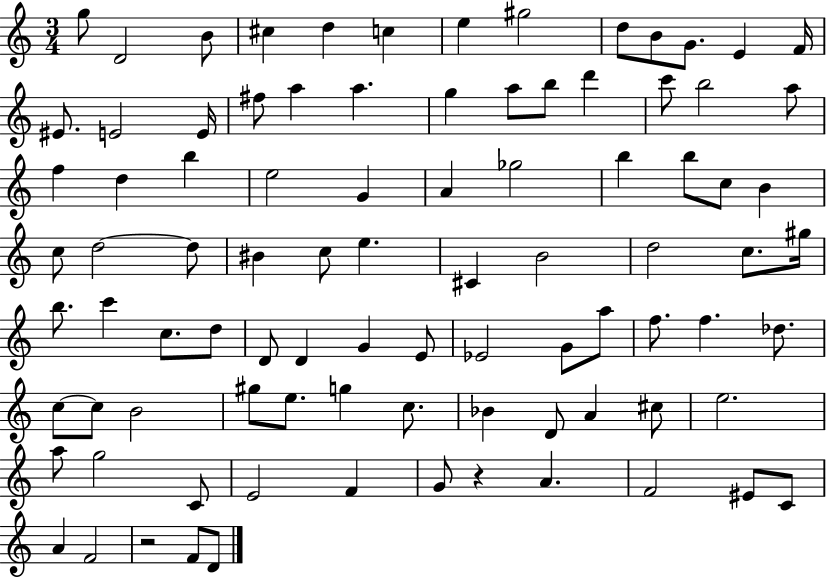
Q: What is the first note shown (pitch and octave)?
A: G5